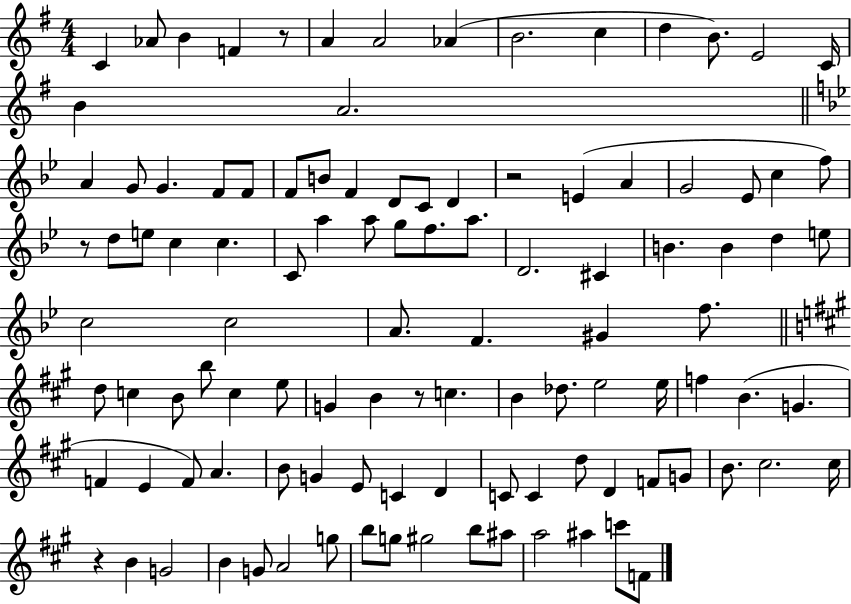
C4/q Ab4/e B4/q F4/q R/e A4/q A4/h Ab4/q B4/h. C5/q D5/q B4/e. E4/h C4/s B4/q A4/h. A4/q G4/e G4/q. F4/e F4/e F4/e B4/e F4/q D4/e C4/e D4/q R/h E4/q A4/q G4/h Eb4/e C5/q F5/e R/e D5/e E5/e C5/q C5/q. C4/e A5/q A5/e G5/e F5/e. A5/e. D4/h. C#4/q B4/q. B4/q D5/q E5/e C5/h C5/h A4/e. F4/q. G#4/q F5/e. D5/e C5/q B4/e B5/e C5/q E5/e G4/q B4/q R/e C5/q. B4/q Db5/e. E5/h E5/s F5/q B4/q. G4/q. F4/q E4/q F4/e A4/q. B4/e G4/q E4/e C4/q D4/q C4/e C4/q D5/e D4/q F4/e G4/e B4/e. C#5/h. C#5/s R/q B4/q G4/h B4/q G4/e A4/h G5/e B5/e G5/e G#5/h B5/e A#5/e A5/h A#5/q C6/e F4/e